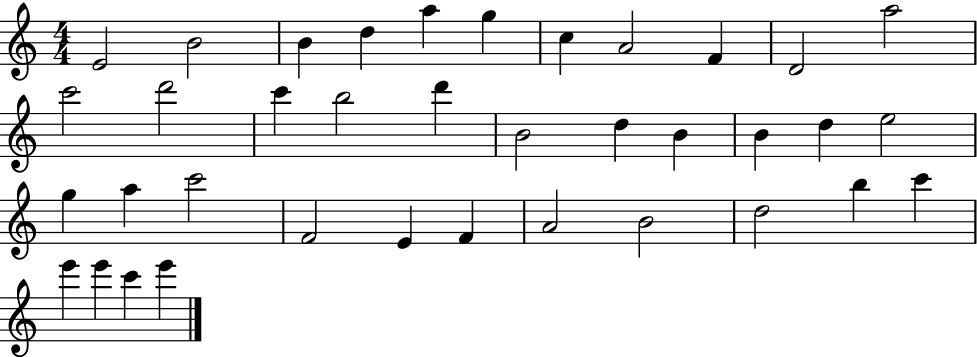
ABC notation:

X:1
T:
M:4/4
L:1/8
K:C
E4 B4 | B2 d2 a2 g2 | c2 A4 F2 | D4 a4 |
c'4 d'4 | c'2 b4 d'2 | B4 d2 B2 | B2 d2 e4 |
g2 a2 c'4 | F4 E2 F2 | A4 B4 | d4 b2 c'2 |
e'2 e'2 c'2 e'2 |]